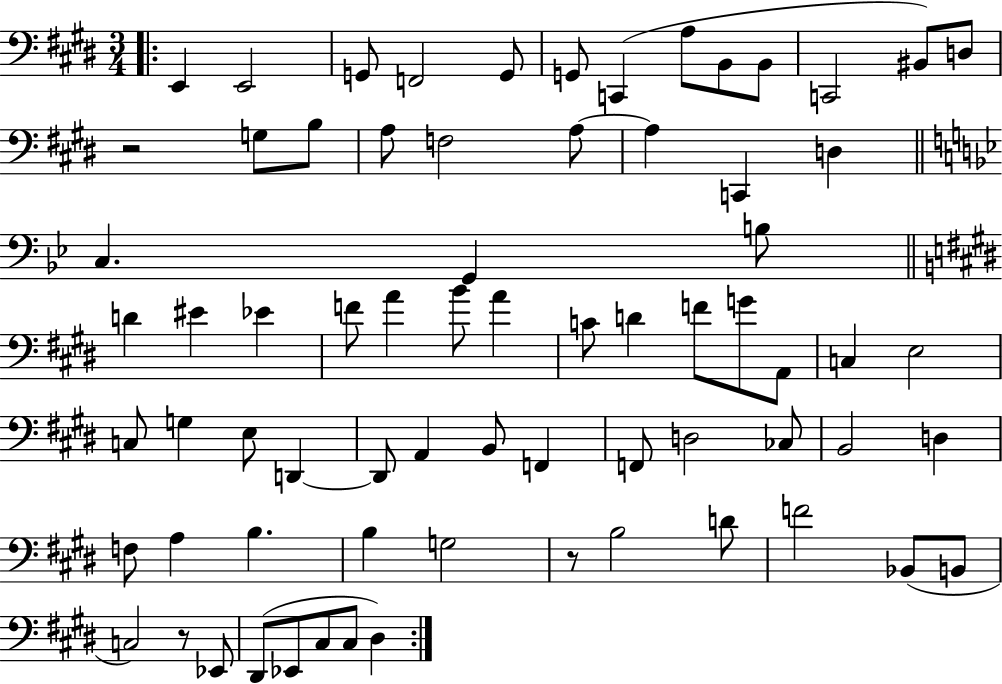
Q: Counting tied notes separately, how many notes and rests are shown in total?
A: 71